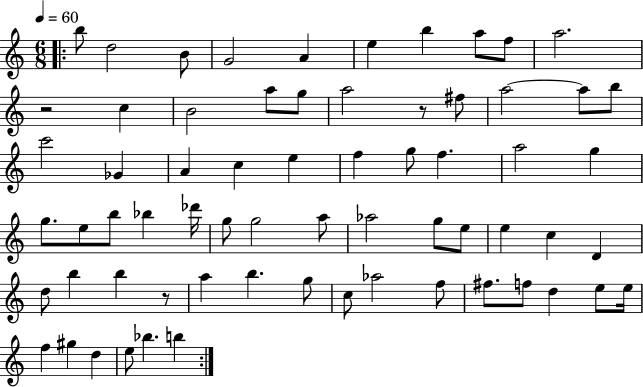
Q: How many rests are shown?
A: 3